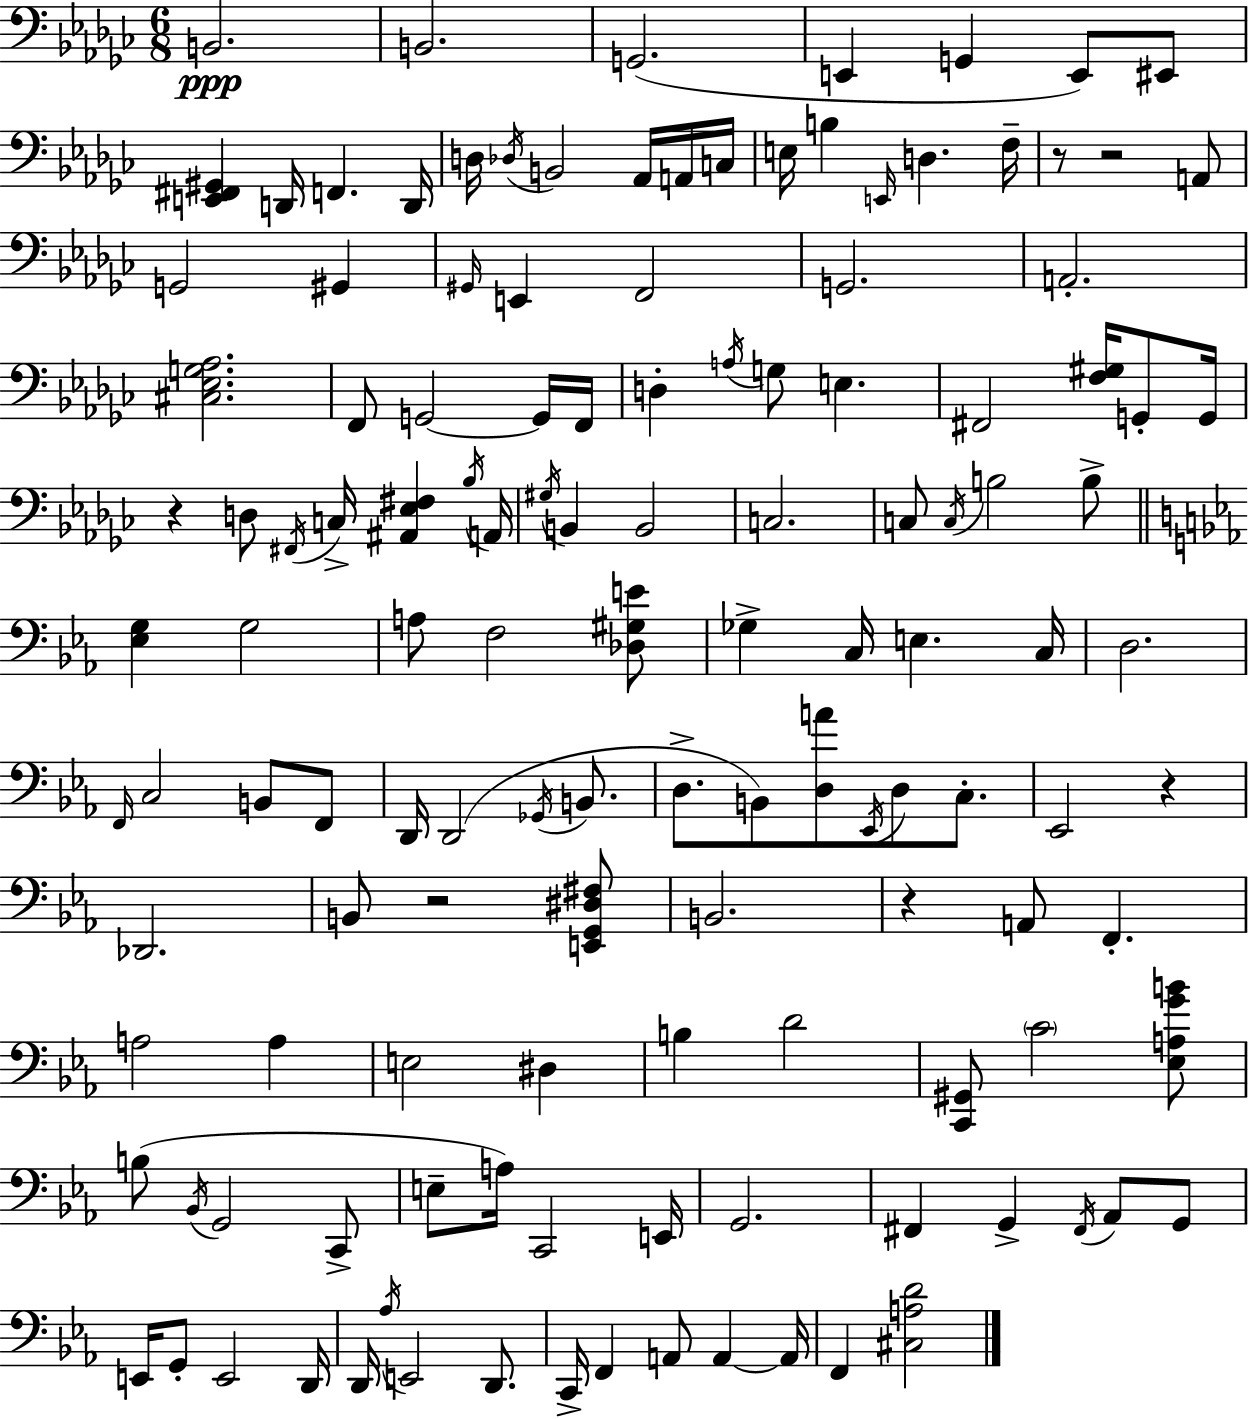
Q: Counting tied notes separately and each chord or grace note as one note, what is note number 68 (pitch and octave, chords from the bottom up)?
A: F2